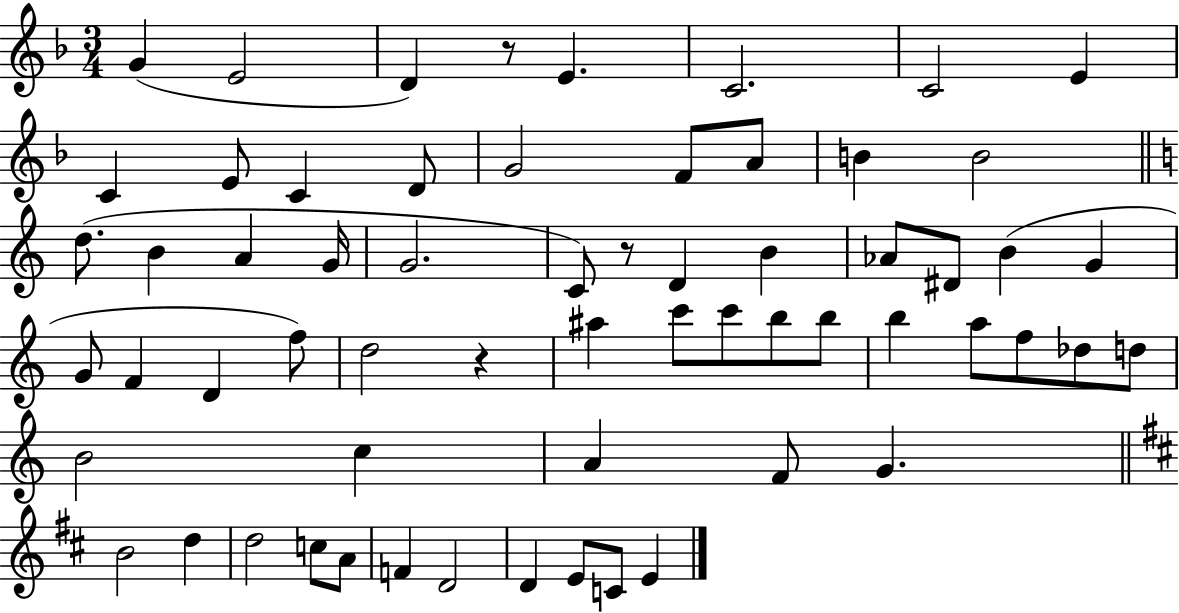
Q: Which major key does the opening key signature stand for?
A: F major